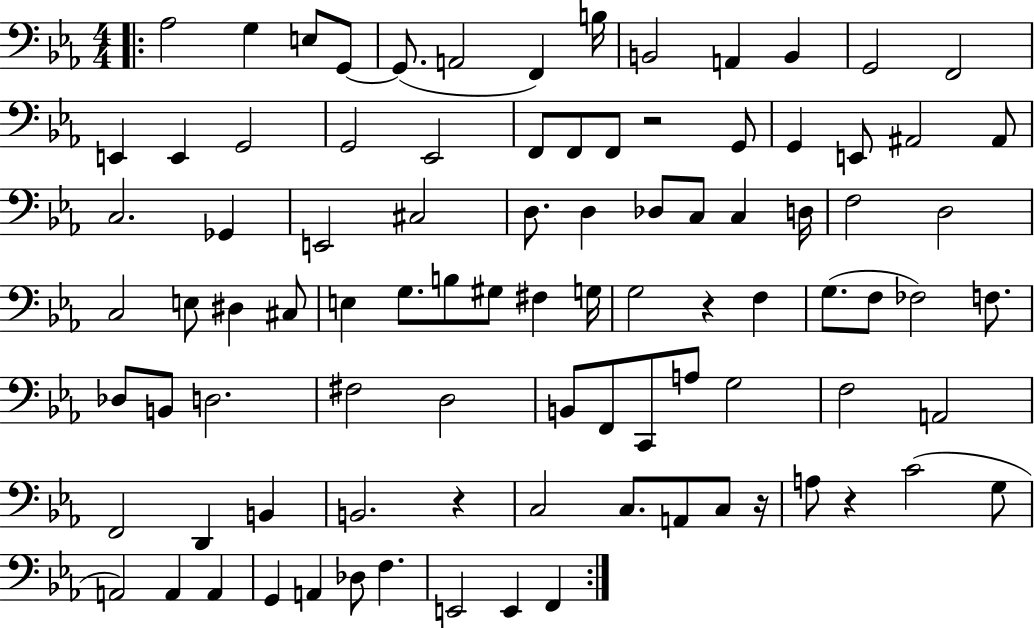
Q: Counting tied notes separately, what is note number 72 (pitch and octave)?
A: C3